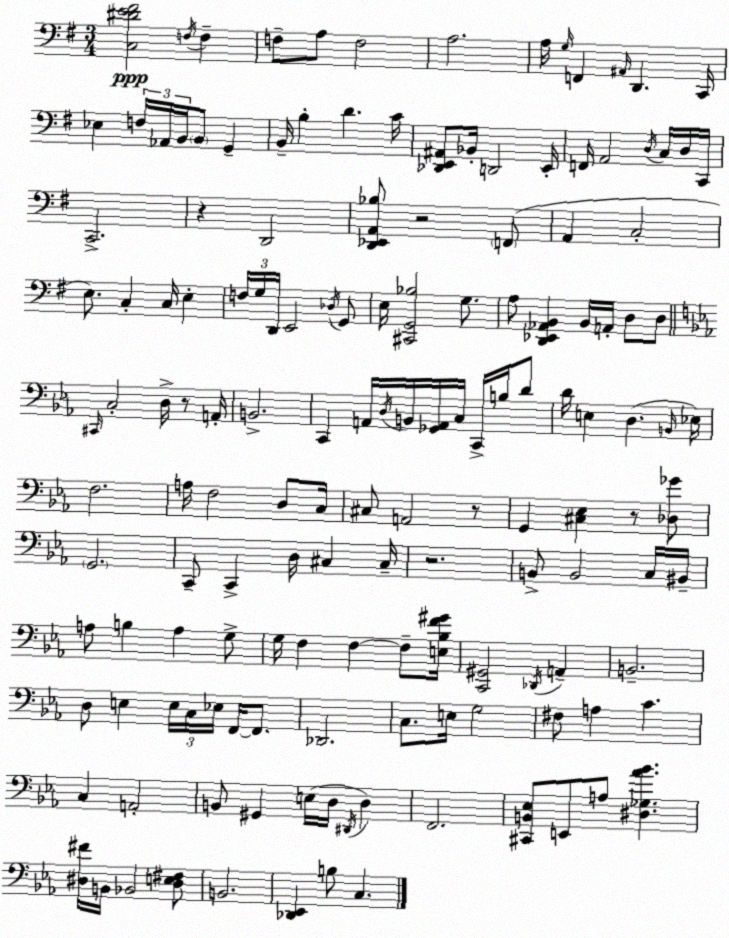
X:1
T:
M:3/4
L:1/8
K:Em clef=bass
!ppp![C,^DEF]4 {/=F,/2} !tenuto!=F,2 | !tenuto!=F, A, =F,4 | A,6 | A,/2 {G,/2} =F,,2 {^A,,/2} D,,3 C,,/2 |
_E,2 (3=F,/2 _A,,/2 B,,/2 B,, !tenuto!G,,2 | !tenuto!B,,/2 .B,2 D3 C/2 | [_D,,E,,^A,,] ._B,,/2 =D,,4 .E,,/2 | =F,,/2 A,,4 {/D,/2} C,/2 D,/2 C,,/2 |
!accent!C,,6 | z2 D,,4 | [D,,_E,,A,,_B,] z4 (=F,, | A,,2 .C,4 |
E,3/2) .C,2 C,/2 .E,2 | (3=F,/2 G,/2 D,,/2 E,,4 {/_D,/2} G,, | E,/2 [^C,,G,,_B,]4 G,3/2 | A, [D,,_E,,_A,,B,,]2 B,,/2 .=A,,/2 D, D, ||
K:Eb clef=bass
{^C,,/2} .=C,4 !accent!D,/2 z .=A,,/2 | !accent!=B,,6 | C,,2 =A,,/2 {/D,/2} =B,,/2 [_G,,=A,,]/2 C,/2 !accent!C,,/2 =B,/2 D | D/2 =E,2 (D,3 {=B,,/2} _E,/2) |
F,6 | =A,/2 F,4 D, C,/2 | ^C, =A,,4 z | G,,2 [^C,E,]2 z [_D,_G] |
G,,6 | !tenuto!C,, !accent!C,,2 D,/2 ^C,2 !tenuto!^C,/2 | z6 | !accent!=B,, =B,,4 C,/2 !tenuto!^B,,/2 |
=A, =B,2 =A,2 !accent!G, | G,/2 F,2 F,2- !tenuto!F, [=E,B,F^G]/2 | [C,,^G,,]4 {/_D,,/2} !tenuto!=A,,2 | !tenuto!=B,,6 |
D, =E,2 (3=E,/2 C,/2 _E,/2 F,,/2- F,,3/2 | _D,,6 | C,3/2 =E,/2 G,4 | ^F, =A,2 C3 |
C,2 .=A,,4 | =B,, ^G,,2 (=E,/2 D,/2 {/^D,,/2} =D,2) | F,,6 | [^C,,=B,,E,] =E,, =A, [^D,_G,_A_B]3 |
[^D,^F]/2 =B,,/2 _B,,4 [^D,=E,^F,] | =B,,6 | [_D,,E,,]2 =B, C,3 |]